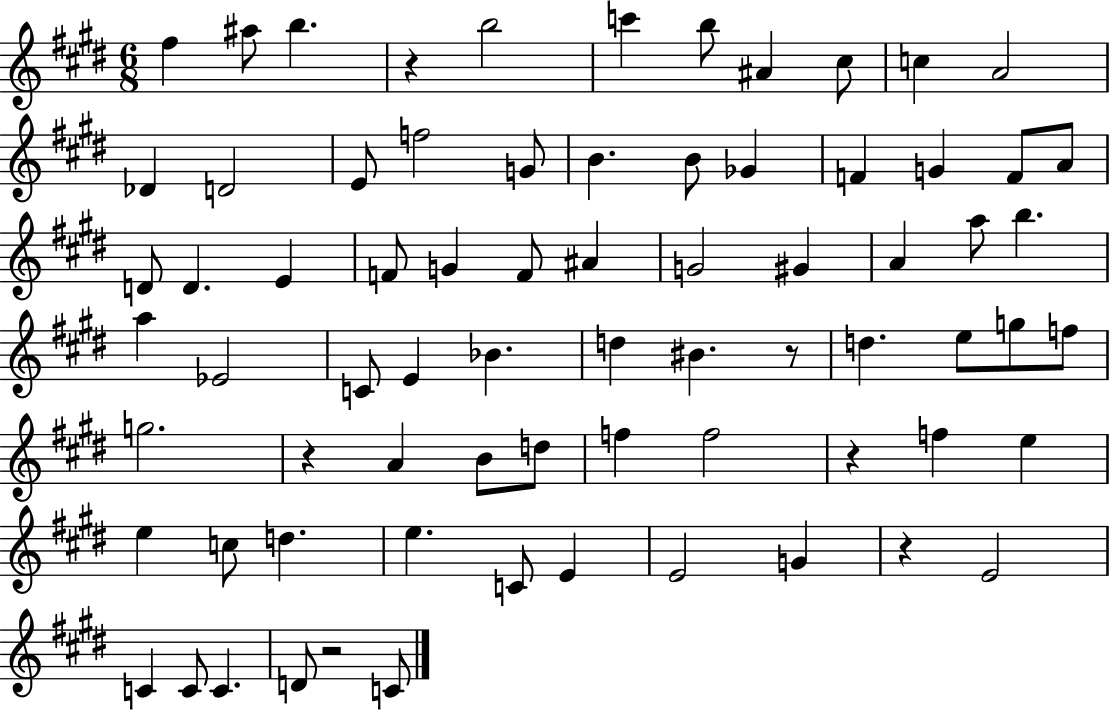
F#5/q A#5/e B5/q. R/q B5/h C6/q B5/e A#4/q C#5/e C5/q A4/h Db4/q D4/h E4/e F5/h G4/e B4/q. B4/e Gb4/q F4/q G4/q F4/e A4/e D4/e D4/q. E4/q F4/e G4/q F4/e A#4/q G4/h G#4/q A4/q A5/e B5/q. A5/q Eb4/h C4/e E4/q Bb4/q. D5/q B#4/q. R/e D5/q. E5/e G5/e F5/e G5/h. R/q A4/q B4/e D5/e F5/q F5/h R/q F5/q E5/q E5/q C5/e D5/q. E5/q. C4/e E4/q E4/h G4/q R/q E4/h C4/q C4/e C4/q. D4/e R/h C4/e